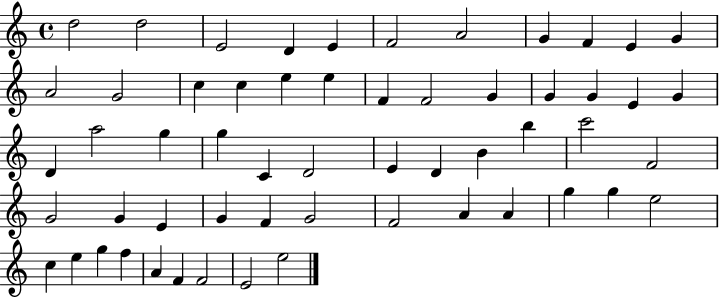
D5/h D5/h E4/h D4/q E4/q F4/h A4/h G4/q F4/q E4/q G4/q A4/h G4/h C5/q C5/q E5/q E5/q F4/q F4/h G4/q G4/q G4/q E4/q G4/q D4/q A5/h G5/q G5/q C4/q D4/h E4/q D4/q B4/q B5/q C6/h F4/h G4/h G4/q E4/q G4/q F4/q G4/h F4/h A4/q A4/q G5/q G5/q E5/h C5/q E5/q G5/q F5/q A4/q F4/q F4/h E4/h E5/h